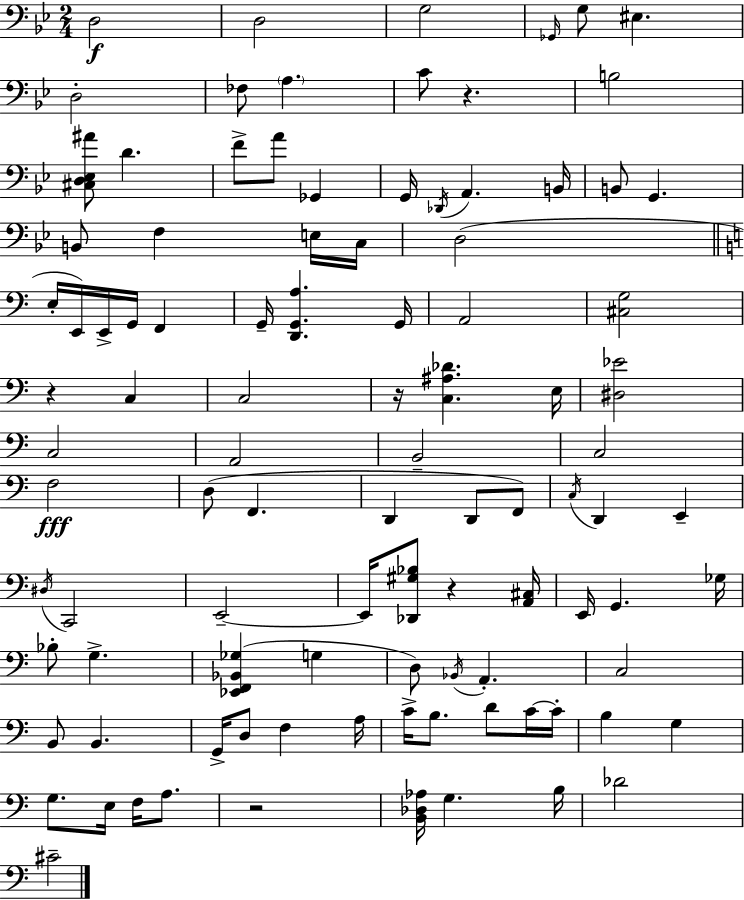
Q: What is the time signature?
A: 2/4